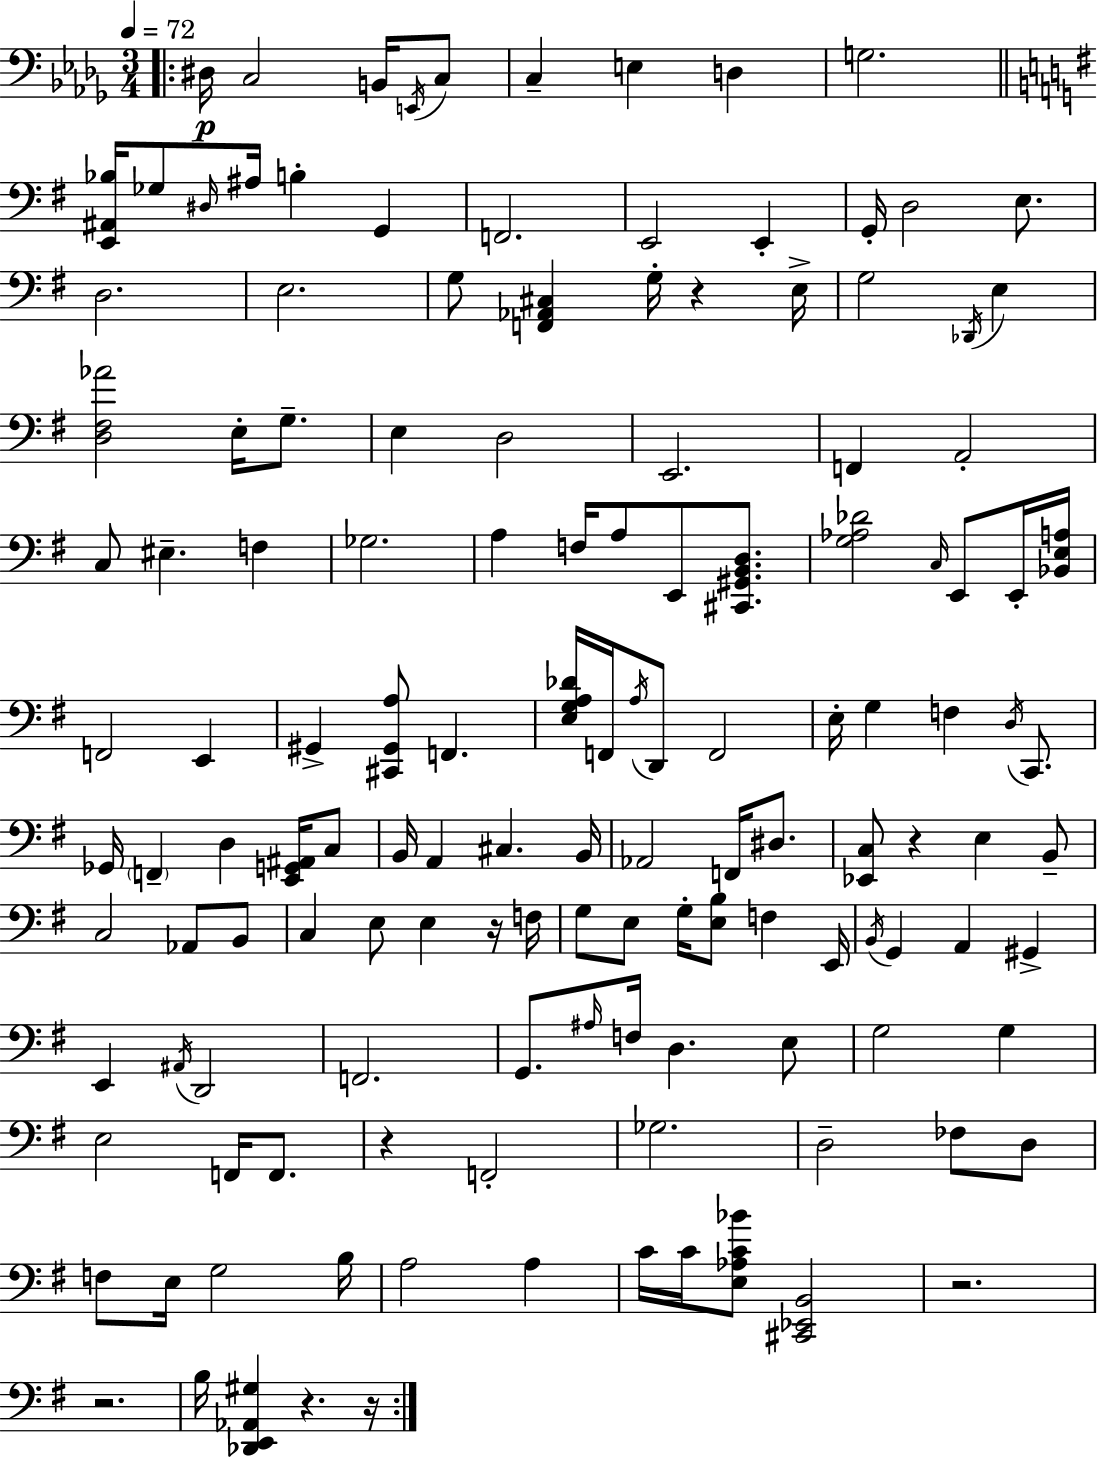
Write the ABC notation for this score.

X:1
T:
M:3/4
L:1/8
Q:1/4=72
K:Bbm clef=bass
|: !p!^D,/2 C,4 =B,,/2 {/=E,,/2} C, | !tenuto!C,2 =E,2 =D,2 | =G,6 ||
K:Em clef=bass
[E,,^A,,_B,]/2 _G, {^D,/2} ^A,/2 .=B,2 =G,,2 | =F,,6 | E,,4 .E,,2 | .G,,/2 D,4 E,3/2 |
D,6 | E,6 | G, [=F,,_A,,^C,]2 .G,/2 z2 !accent!E,/2 | G,4 {/_D,,/2} E,2 |
[D,F,_A]4 .E,/2 !tenuto!G,3/2 | E,2 D,4 | E,,6 | =F,,2 .A,,4 |
C, !tenuto!^E,3 =F,2 | _G,6 | A,2 =F,/2 A, E,, [^C,,^G,,B,,D,]3/2 | [G,_A,_D]4 {C,/2} E,, .E,,/2 [_B,,E,=A,]/2 |
=F,,4 E,,2 | !accent!^G,,2 [^C,,^G,,A,] =F,,3 | [E,G,A,_D]/2 =F,,/2 {/A,/2} =D,, =F,,4 | .E,/2 G,2 =F,2 {/D,/2} C,,3/2 |
_G,,/2 !tenuto!=F,,2 D,2 [E,,=G,,^A,,]/2 C, | B,,/2 A,,2 ^C,3 B,,/2 | _A,,4 =F,,/2 ^D,3/2 | [_E,,C,] z2 =E,2 !tenuto!B,, |
C,4 _A,, B,, | C,2 E, E,2 z/2 =F,/2 | G, E, .G,/2 [E,B,] =F,2 E,,/2 | {/B,,/2} G,,2 A,,2 !accent!^G,,2 |
E,,2 {/^A,,/2} D,,4 | =F,,6 | G,,3/2 {^A,/2} =F,/2 D,3 E, | G,4 G,2 |
E,4 =F,,/2 =F,,3/2 | z2 .=F,,4 | _G,6 | !tenuto!D,4 _F, D, |
=F, E,/2 G,4 B,/2 | A,4 A,2 | C/2 C/2 [E,_A,C_B] [^C,,_E,,=B,,]4 | z6 |
z6 | B,/2 [_D,,E,,_A,,^G,]2 z3 z/2 :|